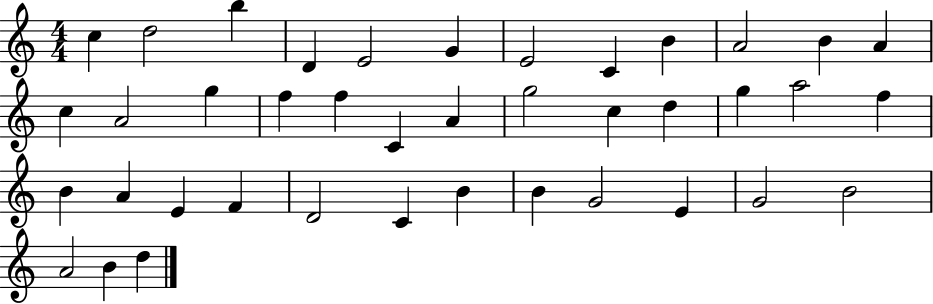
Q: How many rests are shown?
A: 0